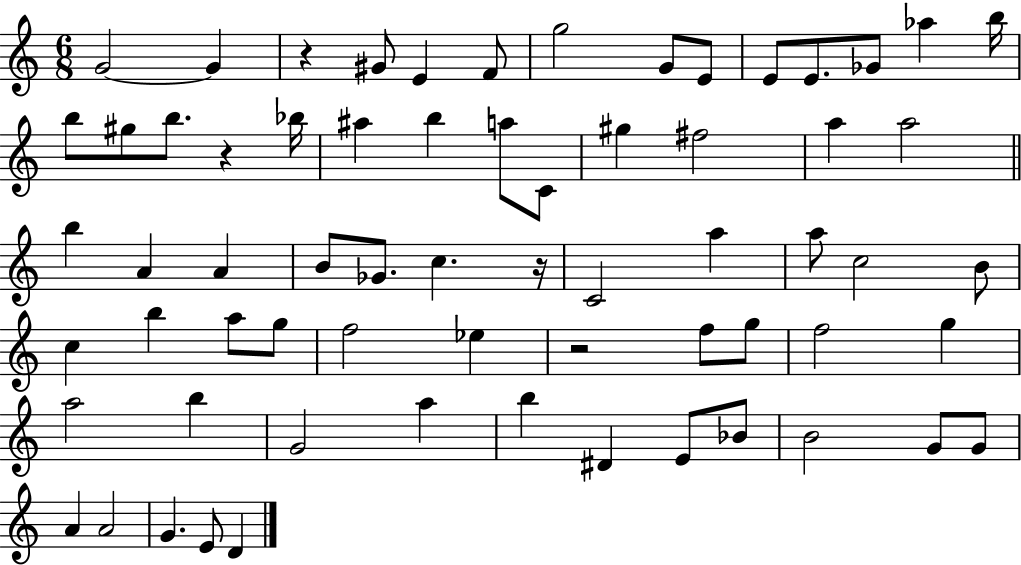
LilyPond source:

{
  \clef treble
  \numericTimeSignature
  \time 6/8
  \key c \major
  g'2~ g'4 | r4 gis'8 e'4 f'8 | g''2 g'8 e'8 | e'8 e'8. ges'8 aes''4 b''16 | \break b''8 gis''8 b''8. r4 bes''16 | ais''4 b''4 a''8 c'8 | gis''4 fis''2 | a''4 a''2 | \break \bar "||" \break \key c \major b''4 a'4 a'4 | b'8 ges'8. c''4. r16 | c'2 a''4 | a''8 c''2 b'8 | \break c''4 b''4 a''8 g''8 | f''2 ees''4 | r2 f''8 g''8 | f''2 g''4 | \break a''2 b''4 | g'2 a''4 | b''4 dis'4 e'8 bes'8 | b'2 g'8 g'8 | \break a'4 a'2 | g'4. e'8 d'4 | \bar "|."
}